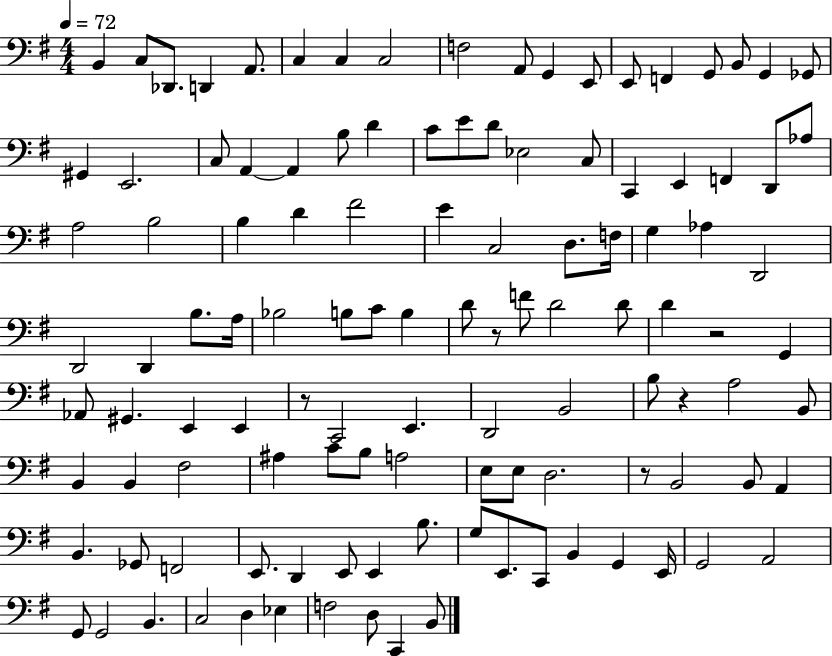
B2/q C3/e Db2/e. D2/q A2/e. C3/q C3/q C3/h F3/h A2/e G2/q E2/e E2/e F2/q G2/e B2/e G2/q Gb2/e G#2/q E2/h. C3/e A2/q A2/q B3/e D4/q C4/e E4/e D4/e Eb3/h C3/e C2/q E2/q F2/q D2/e Ab3/e A3/h B3/h B3/q D4/q F#4/h E4/q C3/h D3/e. F3/s G3/q Ab3/q D2/h D2/h D2/q B3/e. A3/s Bb3/h B3/e C4/e B3/q D4/e R/e F4/e D4/h D4/e D4/q R/h G2/q Ab2/e G#2/q. E2/q E2/q R/e C2/h E2/q. D2/h B2/h B3/e R/q A3/h B2/e B2/q B2/q F#3/h A#3/q C4/e B3/e A3/h E3/e E3/e D3/h. R/e B2/h B2/e A2/q B2/q. Gb2/e F2/h E2/e. D2/q E2/e E2/q B3/e. G3/e E2/e. C2/e B2/q G2/q E2/s G2/h A2/h G2/e G2/h B2/q. C3/h D3/q Eb3/q F3/h D3/e C2/q B2/e